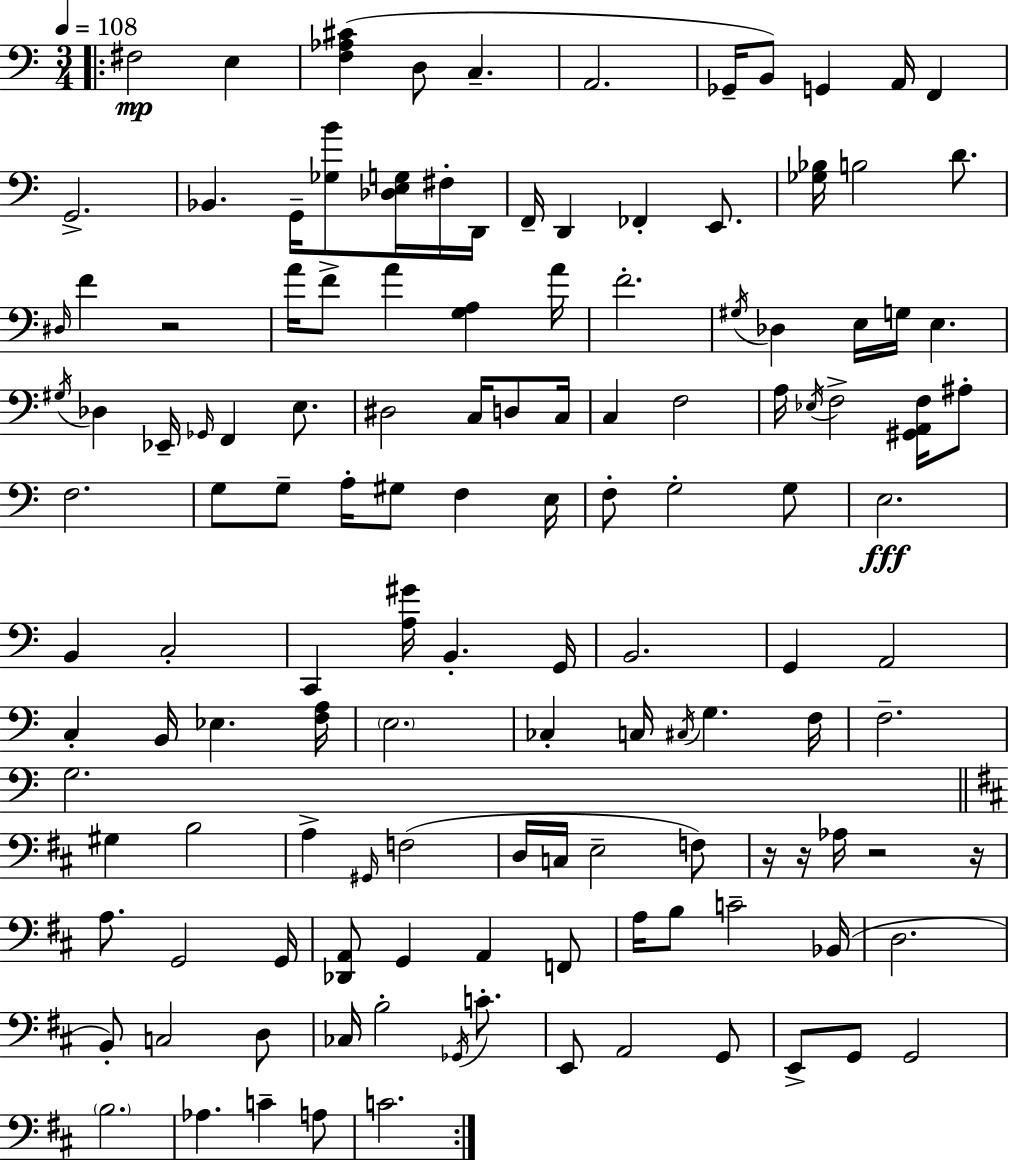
F#3/h E3/q [F3,Ab3,C#4]/q D3/e C3/q. A2/h. Gb2/s B2/e G2/q A2/s F2/q G2/h. Bb2/q. G2/s [Gb3,B4]/e [Db3,E3,G3]/s F#3/s D2/s F2/s D2/q Fb2/q E2/e. [Gb3,Bb3]/s B3/h D4/e. {D#3/s} F4/q R/h A4/s F4/e A4/q [G3,A3]/q A4/s F4/h. {G#3/s} Db3/q E3/s G3/s E3/q. {G#3/s} Db3/q Eb2/s {Gb2/s} F2/q E3/e. D#3/h C3/s D3/e C3/s C3/q F3/h A3/s {Eb3/s} F3/h [G#2,A2,F3]/s A#3/e F3/h. G3/e G3/e A3/s G#3/e F3/q E3/s F3/e G3/h G3/e E3/h. B2/q C3/h C2/q [A3,G#4]/s B2/q. G2/s B2/h. G2/q A2/h C3/q B2/s Eb3/q. [F3,A3]/s E3/h. Cb3/q C3/s {C#3/s} G3/q. F3/s F3/h. G3/h. G#3/q B3/h A3/q {G#2/s} F3/h D3/s C3/s E3/h F3/e R/s R/s Ab3/s R/h R/s A3/e. G2/h G2/s [Db2,A2]/e G2/q A2/q F2/e A3/s B3/e C4/h Bb2/s D3/h. B2/e C3/h D3/e Cb3/s B3/h {Gb2/s} C4/e. E2/e A2/h G2/e E2/e G2/e G2/h B3/h. Ab3/q. C4/q A3/e C4/h.